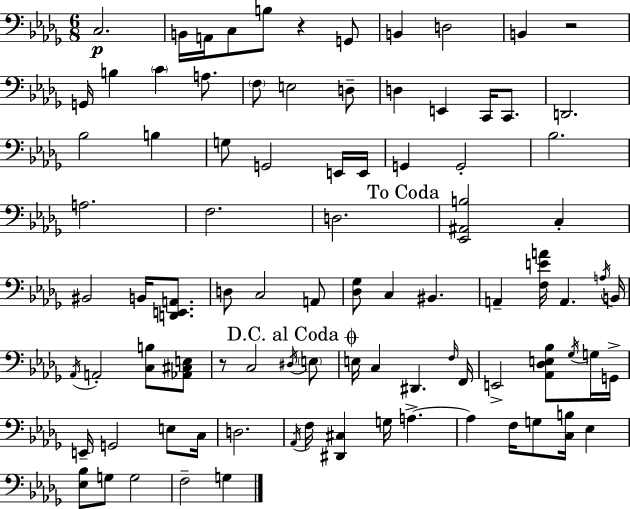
X:1
T:
M:6/8
L:1/8
K:Bbm clef=bass
!p!C,6 | =B,,/2 =A,,/2 C, =B, z2 =G,, | =B,,2 =D,4 | =B,,2 z4 |
=G,,/2 =B,2 C2 =A,3/2 | F, =E,4 !tenuto!=D, | =D,2 =E,,2 C,,/2 C,,3/2 | =D,,6 |
B,4 =B,2 | =G, =G,,4 =E,,/2 =E,,/2 | =G,,2 .=G,,4 | B,6 |
=A,6 | F,6 | =D,6 "^To Coda"| [E,,^A,,=B,]4 .C,2 |
^B,,4 =B,,/2 [=D,,=E,,=A,,]3/2 | =D, C,4 =A,, | [D,G,] C,2 ^B,,3 | !tenuto!=A,,2 [F,=E=A]/2 =A,,3 {/=A,/2} =B,,/2 |
{/A,,/2} .=A,,4 [C,=B,] [_A,,^C,=E,] | z C,4 {/^D,/2} =E, "^D.C. al Coda"| !coda!=E,/2 C,2 ^D,,3 {F,/2} F,,/2 | !accent!=E,,4 [A,,D,=E,B,] {/G,/2} =G,/2 !accent!=G,,/2 |
!tenuto!=E,,/2 =G,,4 =E, C,/2 | =D,6 | {/A,,/2} F,/2 [^D,,^C,]2 =G,/2 !accent!=A,3- | =A,2 F,/2 =G, [C,=B,]/2 E,2 |
[E,B,] =G, =G,4 | !tenuto!F,4 =G,2 |]